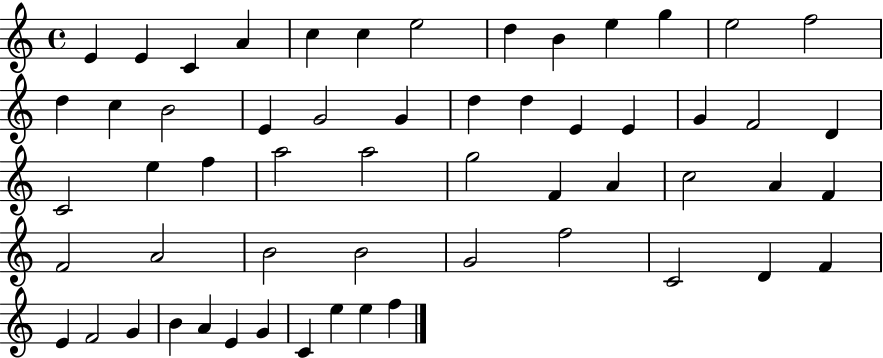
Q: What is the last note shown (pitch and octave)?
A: F5